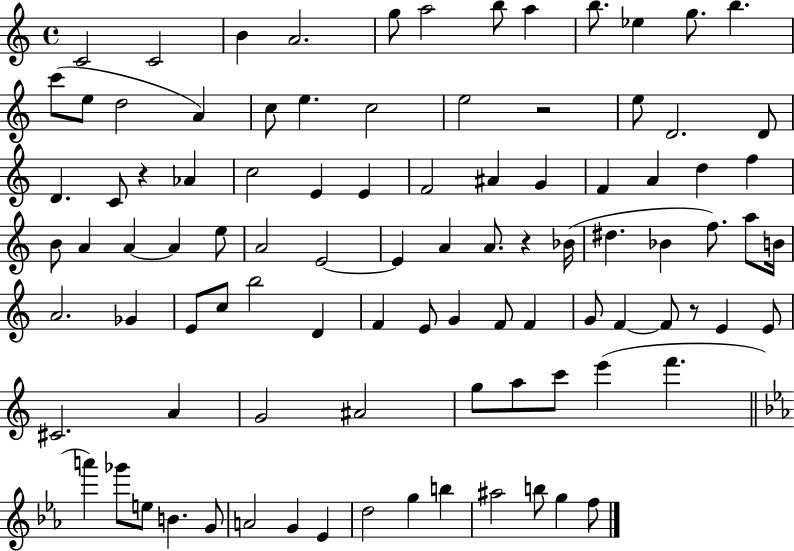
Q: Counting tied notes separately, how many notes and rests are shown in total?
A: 96